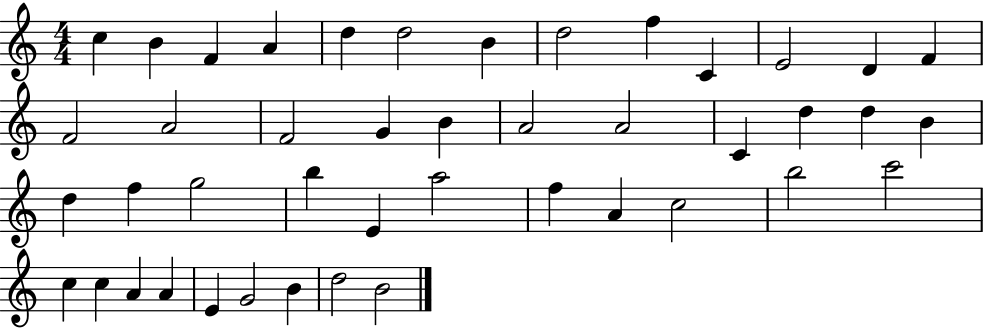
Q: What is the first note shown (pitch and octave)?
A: C5